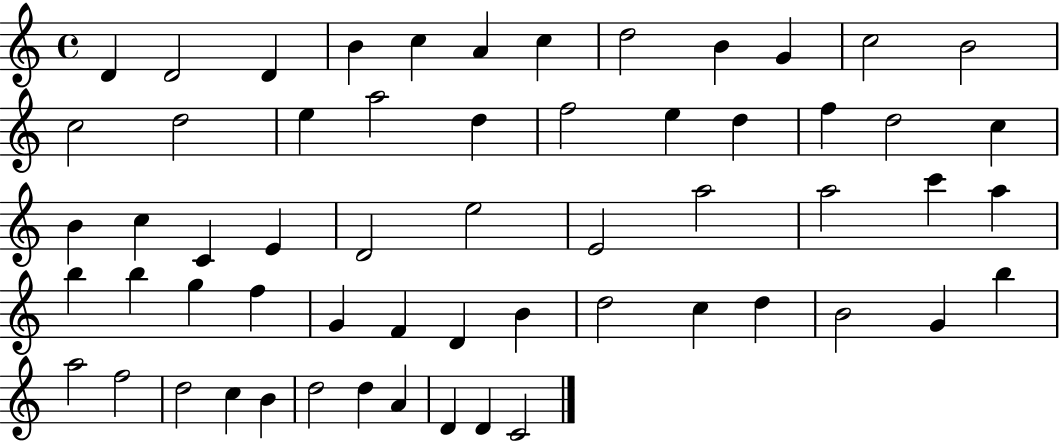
D4/q D4/h D4/q B4/q C5/q A4/q C5/q D5/h B4/q G4/q C5/h B4/h C5/h D5/h E5/q A5/h D5/q F5/h E5/q D5/q F5/q D5/h C5/q B4/q C5/q C4/q E4/q D4/h E5/h E4/h A5/h A5/h C6/q A5/q B5/q B5/q G5/q F5/q G4/q F4/q D4/q B4/q D5/h C5/q D5/q B4/h G4/q B5/q A5/h F5/h D5/h C5/q B4/q D5/h D5/q A4/q D4/q D4/q C4/h